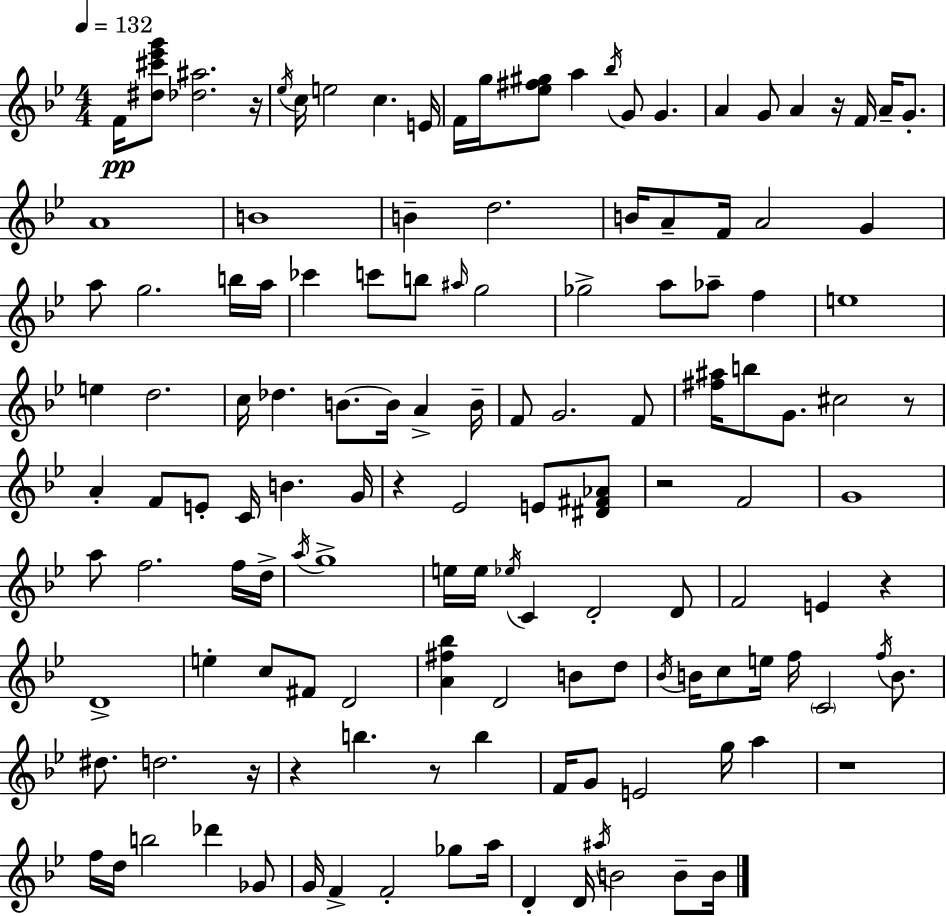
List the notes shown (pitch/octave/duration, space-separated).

F4/s [D#5,C#6,Eb6,G6]/e [Db5,A#5]/h. R/s {Eb5/s} C5/s E5/h C5/q. E4/s F4/s G5/s [Eb5,F#5,G#5]/e A5/q {Bb5/s} G4/e G4/q. A4/q G4/e A4/q R/s F4/s A4/s G4/e. A4/w B4/w B4/q D5/h. B4/s A4/e F4/s A4/h G4/q A5/e G5/h. B5/s A5/s Cb6/q C6/e B5/e {A#5/s} G5/h Gb5/h A5/e Ab5/e F5/q E5/w E5/q D5/h. C5/s Db5/q. B4/e. B4/s A4/q B4/s F4/e G4/h. F4/e [F#5,A#5]/s B5/e G4/e. C#5/h R/e A4/q F4/e E4/e C4/s B4/q. G4/s R/q Eb4/h E4/e [D#4,F#4,Ab4]/e R/h F4/h G4/w A5/e F5/h. F5/s D5/s {A5/s} G5/w E5/s E5/s {Eb5/s} C4/q D4/h D4/e F4/h E4/q R/q D4/w E5/q C5/e F#4/e D4/h [A4,F#5,Bb5]/q D4/h B4/e D5/e {Bb4/s} B4/s C5/e E5/s F5/s C4/h {F5/s} B4/e. D#5/e. D5/h. R/s R/q B5/q. R/e B5/q F4/s G4/e E4/h G5/s A5/q R/w F5/s D5/s B5/h Db6/q Gb4/e G4/s F4/q F4/h Gb5/e A5/s D4/q D4/s {A#5/s} B4/h B4/e B4/s